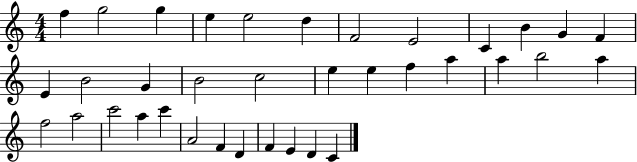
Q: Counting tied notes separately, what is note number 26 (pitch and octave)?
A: A5